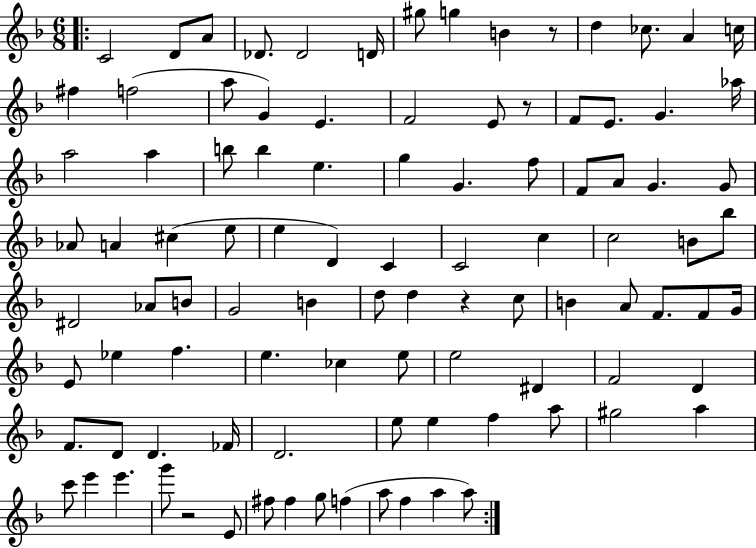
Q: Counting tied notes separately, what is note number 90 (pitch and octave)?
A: G5